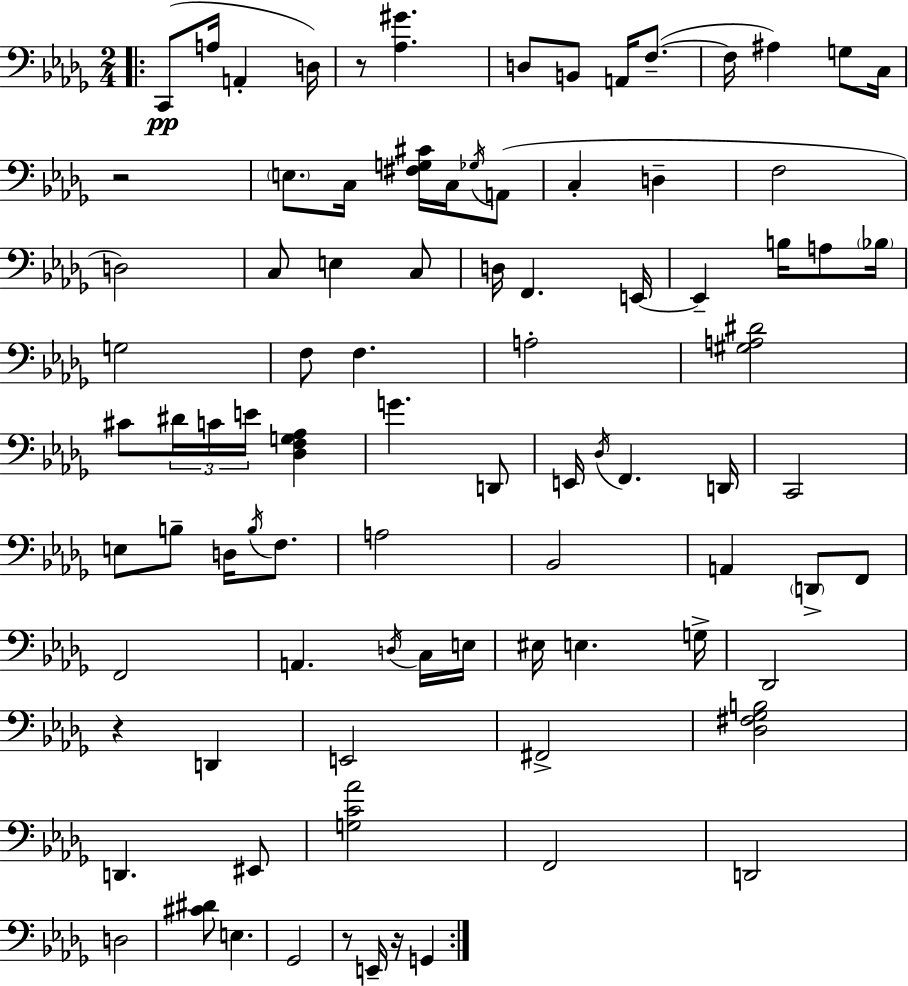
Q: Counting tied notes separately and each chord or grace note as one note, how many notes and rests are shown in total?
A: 89